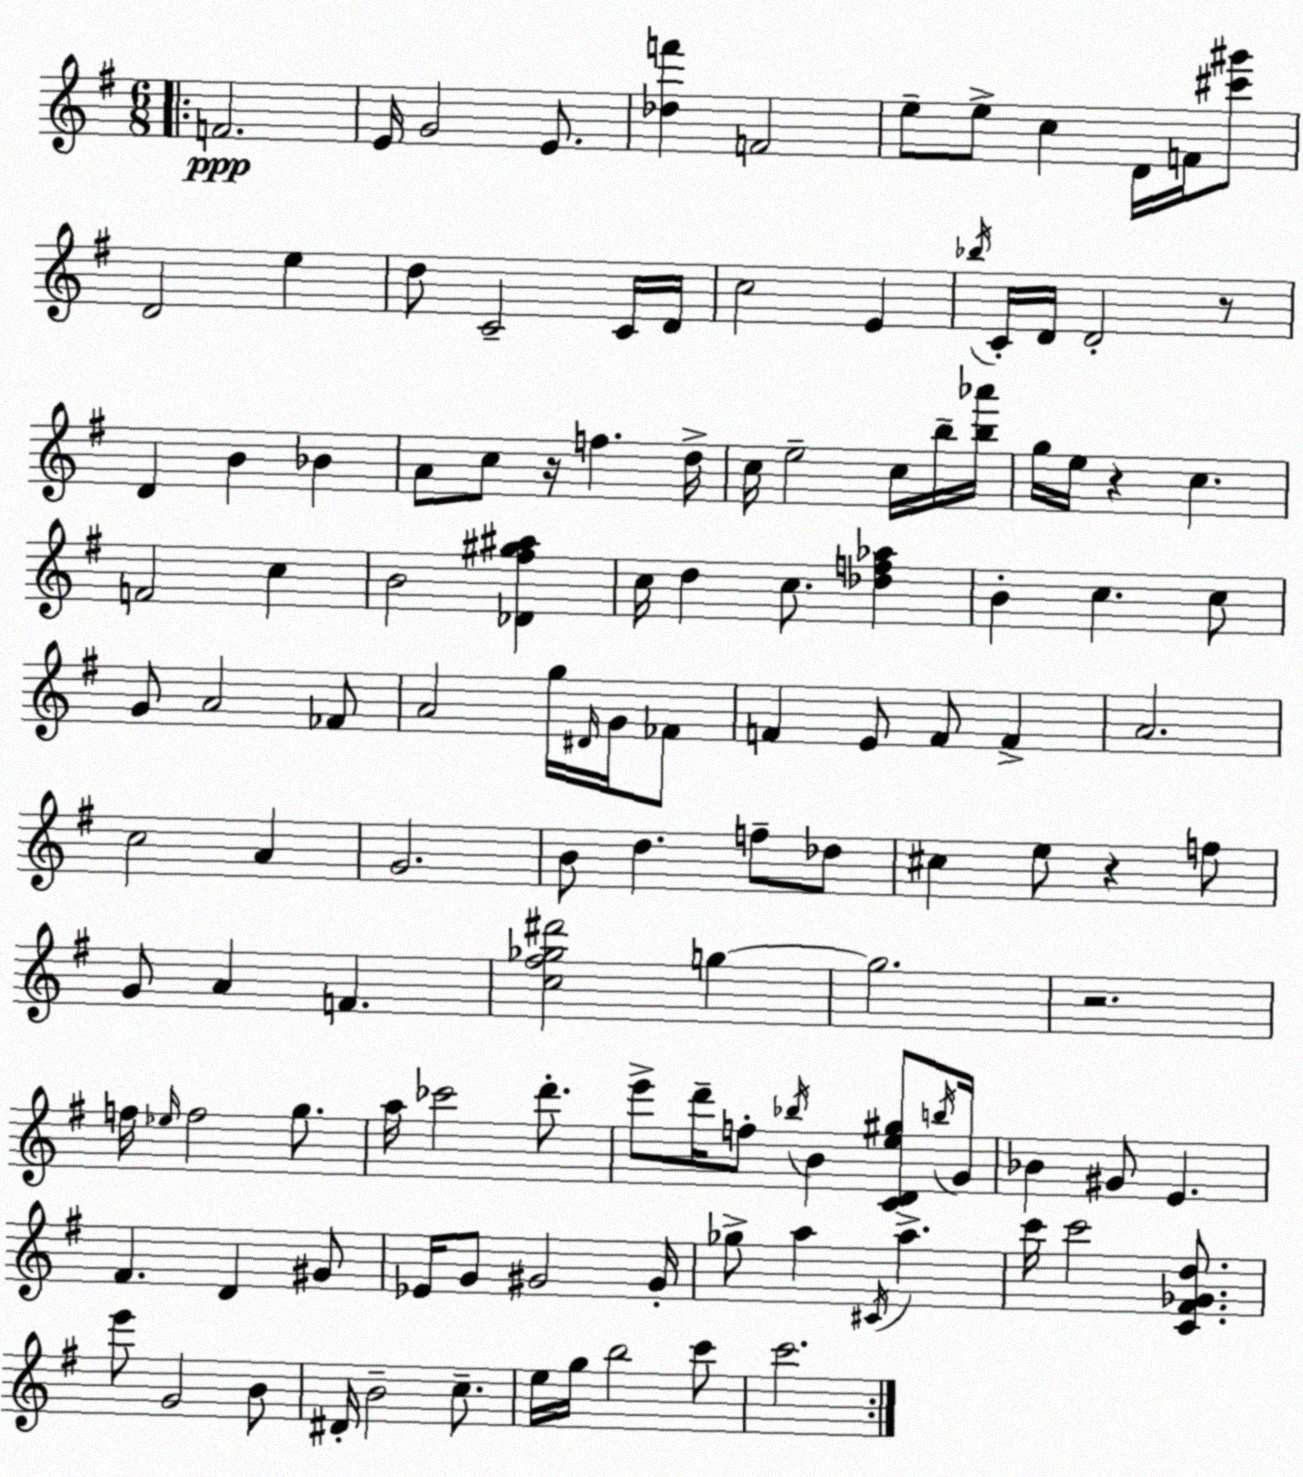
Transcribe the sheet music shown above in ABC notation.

X:1
T:
M:6/8
L:1/8
K:Em
|: !ppp!=F6 | E/2 G4 E3/2 | [_d=f']2 =F4 | !tenuto!e !accent!e c2 D/2 =F/2 [^c'^g'] |
D4 e2 | d !tenuto!C4 C/2 D/2 | c4 E2 | {/_b/2} .C/2 D/2 .D4 z |
D2 B2 _B2 | A c z/2 =f3 !accent!d/2 | c/2 !tenuto!e4 c/2 !tenuto!b/2 [b_a']/2 | g/2 e/2 z2 c3 |
=F4 c2 | B4 [_Df^g^a]2 | c/2 d2 c3/2 [_d=f_a]2 | .B2 c3 c |
G A4 _F | A4 g/2 {^D/2} G/2 _F | =F2 E =F !accent!=F2 | A6 |
c4 A2 | G6 | B d3 !tenuto!=f _d | ^c2 e z2 =f |
G A2 =F3 | [cf_g^d']4 =g2- | g6 | z6 |
=f/2 {_e/2} =f4 g3/2 | a/2 _c'4 .d'3/2 | !accent!e' !tenuto!d'/2 .=f {/_b/2} =B2 [CDe^g] {/=b/2} =G/2 | _B2 ^G E3 |
F3 D2 ^G | _E/2 G ^G4 .^G/2 | !accent!_g a2 {/^C/2} !accent!a3 | c'/2 c'4 [CF_Gd]3/2 |
e' G4 B | .^D/2 !tenuto!B4 !tenuto!c3/2 | e/2 g/2 b4 c' | c'6 :|